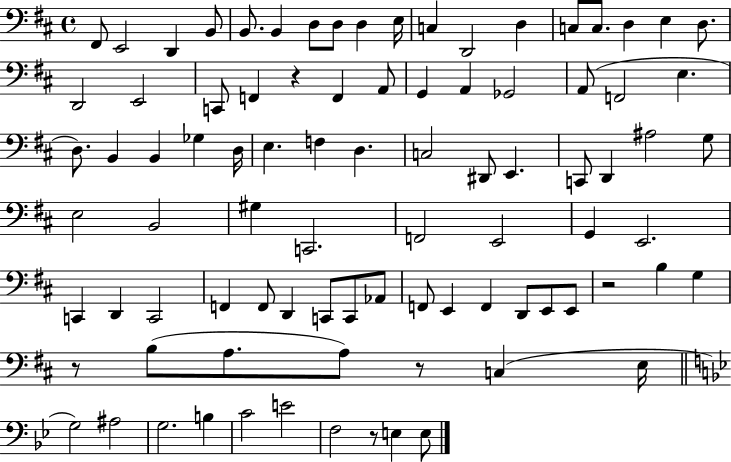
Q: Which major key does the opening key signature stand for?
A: D major